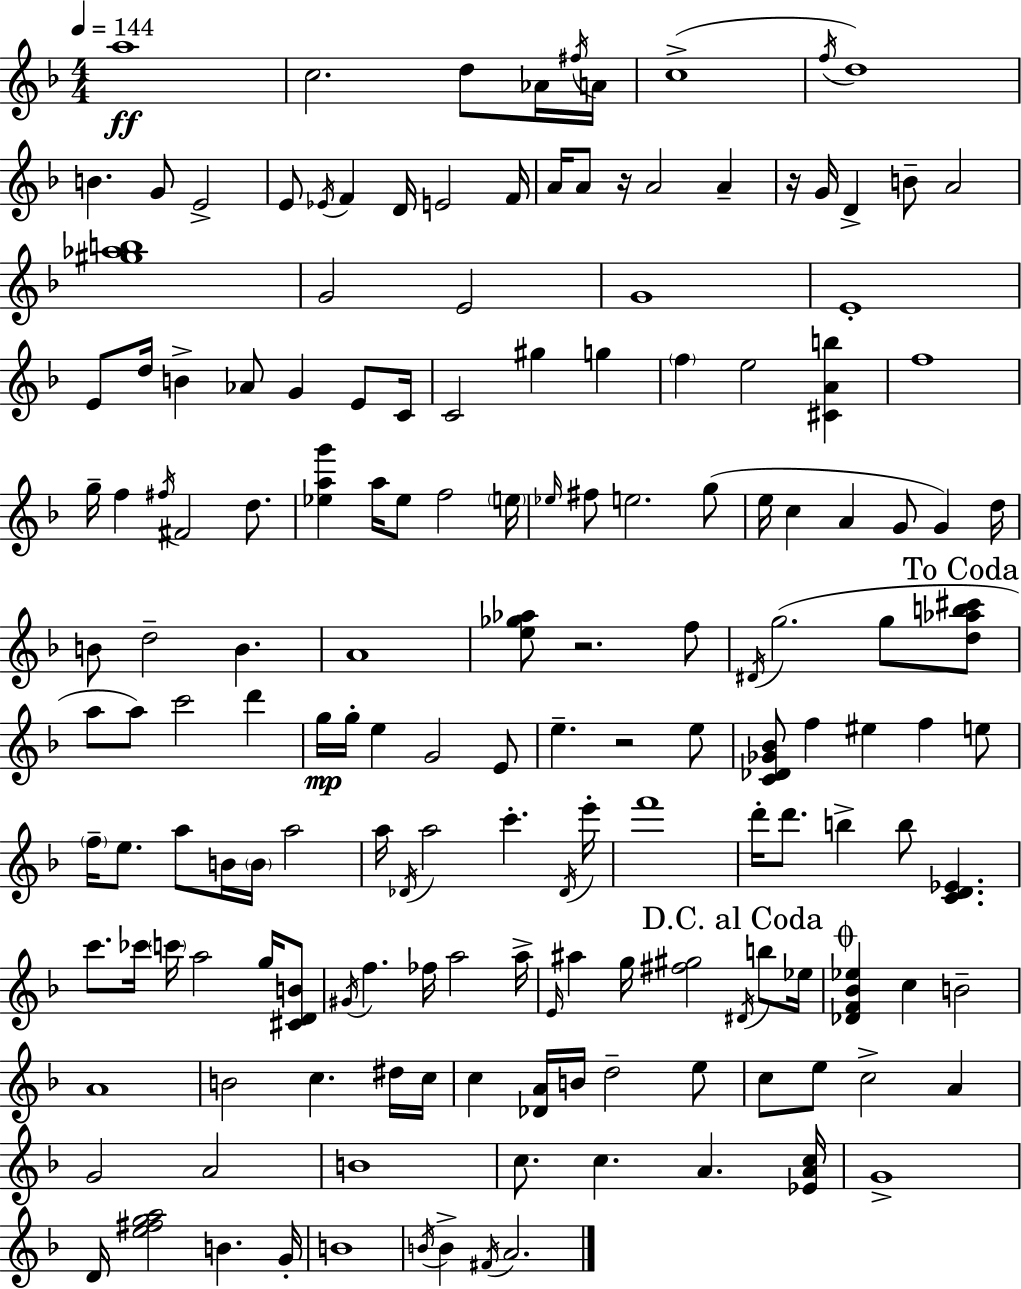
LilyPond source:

{
  \clef treble
  \numericTimeSignature
  \time 4/4
  \key d \minor
  \tempo 4 = 144
  a''1\ff | c''2. d''8 aes'16 \acciaccatura { fis''16 } a'16 | c''1->( | \acciaccatura { f''16 } d''1) | \break b'4. g'8 e'2-> | e'8 \acciaccatura { ees'16 } f'4 d'16 e'2 f'16 | a'16 a'8 r16 a'2 a'4-- | r16 g'16 d'4-> b'8-- a'2 | \break <gis'' aes'' b''>1 | g'2 e'2 | g'1 | e'1-. | \break e'8 d''16 b'4-> aes'8 g'4 e'8 c'16 | c'2 gis''4 g''4 | \parenthesize f''4 e''2 <cis' a' b''>4 | f''1 | \break g''16-- f''4 \acciaccatura { fis''16 } fis'2 d''8. | <ees'' a'' g'''>4 a''16 ees''8 f''2 \parenthesize e''16 | \grace { ees''16 } fis''8 e''2. g''8( | e''16 c''4 a'4 g'8 g'4) d''16 | \break b'8 d''2-- b'4. | a'1 | <e'' ges'' aes''>8 r2. f''8 | \acciaccatura { dis'16 }( g''2. g''8 <d'' aes'' b'' cis'''>8 | \break \once \override Score.RehearsalMark.break-visibility = #begin-of-line-invisible \once \override Score.RehearsalMark.self-alignment-X = #RIGHT \mark "To Coda" a''8 a''8) c'''2 d'''4 | g''16\mp g''16-. e''4 g'2 e'8 | e''4.-- r2 e''8 | <c' des' ges' bes'>8 f''4 eis''4 f''4 e''8 | \break \parenthesize f''16-- e''8. a''8 b'16 \parenthesize b'16 a''2 | a''16 \acciaccatura { des'16 } a''2 c'''4.-. \acciaccatura { des'16 } e'''16-. | f'''1 | d'''16-. d'''8. b''4-> b''8 <c' d' ees'>4. | \break c'''8. ces'''16 \parenthesize c'''16 a''2 g''16 <cis' d' b'>8 | \acciaccatura { gis'16 } f''4. fes''16 a''2 a''16-> | \grace { e'16 } ais''4 g''16 <fis'' gis''>2 \acciaccatura { dis'16 } b''8 ees''16 | \once \override Score.RehearsalMark.break-visibility = #begin-of-line-invisible \once \override Score.RehearsalMark.self-alignment-X = #RIGHT \mark "D.C. al Coda" <>^\markup { \musicglyph "scripts.coda" } <des' f' bes' ees''>4 c''4 b'2-- | \break a'1 | b'2 c''4. dis''16 c''16 | c''4 <des' a'>16 b'16 d''2-- e''8 | c''8 e''8 c''2-> a'4 | \break g'2 a'2 | b'1 | c''8. c''4. a'4. <ees' a' c''>16 | g'1-> | \break d'16 <e'' fis'' g'' a''>2 b'4. g'16-. | b'1 | \acciaccatura { b'16 } b'4-> \acciaccatura { fis'16 } a'2. | \bar "|."
}